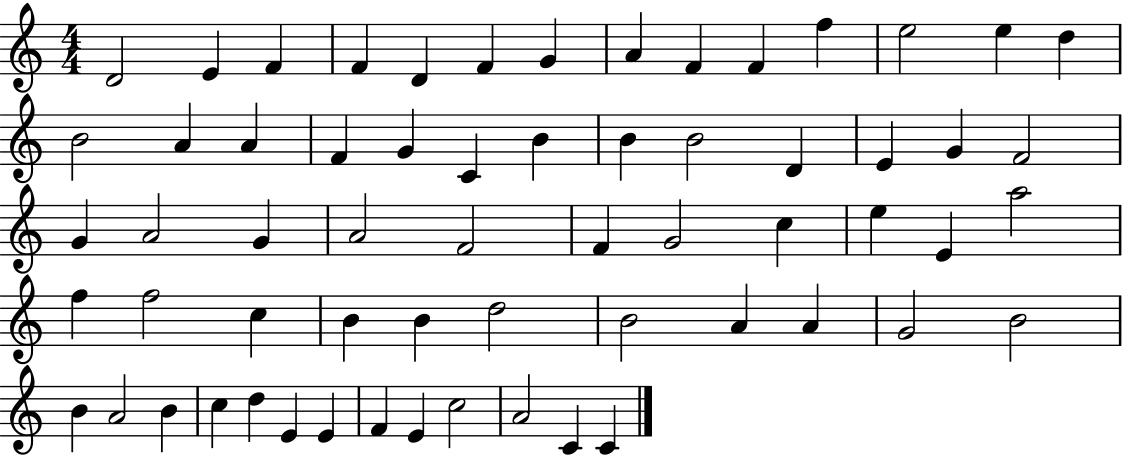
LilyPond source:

{
  \clef treble
  \numericTimeSignature
  \time 4/4
  \key c \major
  d'2 e'4 f'4 | f'4 d'4 f'4 g'4 | a'4 f'4 f'4 f''4 | e''2 e''4 d''4 | \break b'2 a'4 a'4 | f'4 g'4 c'4 b'4 | b'4 b'2 d'4 | e'4 g'4 f'2 | \break g'4 a'2 g'4 | a'2 f'2 | f'4 g'2 c''4 | e''4 e'4 a''2 | \break f''4 f''2 c''4 | b'4 b'4 d''2 | b'2 a'4 a'4 | g'2 b'2 | \break b'4 a'2 b'4 | c''4 d''4 e'4 e'4 | f'4 e'4 c''2 | a'2 c'4 c'4 | \break \bar "|."
}